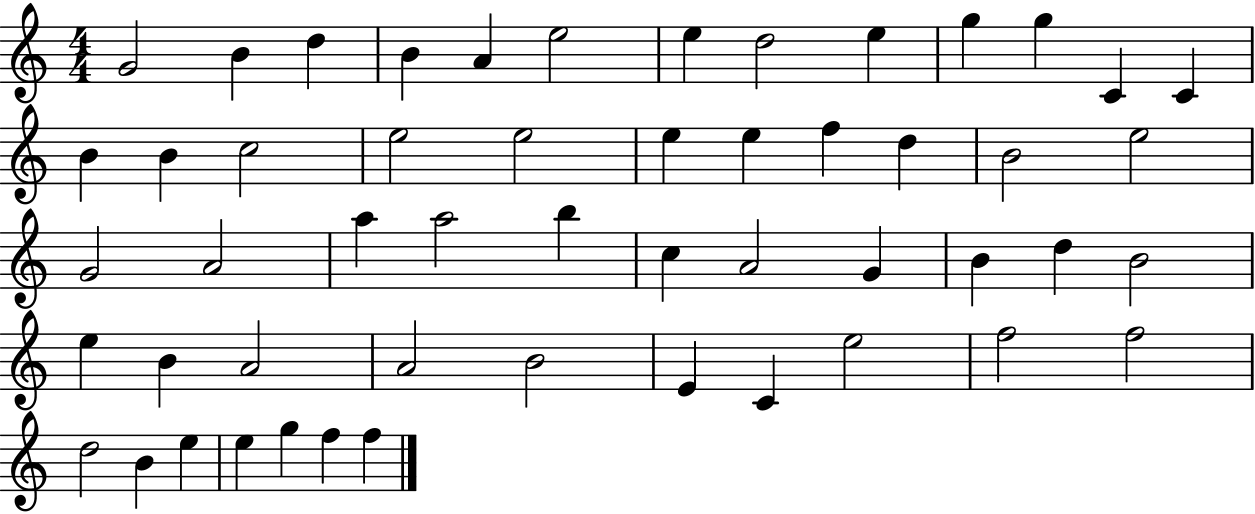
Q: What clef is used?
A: treble